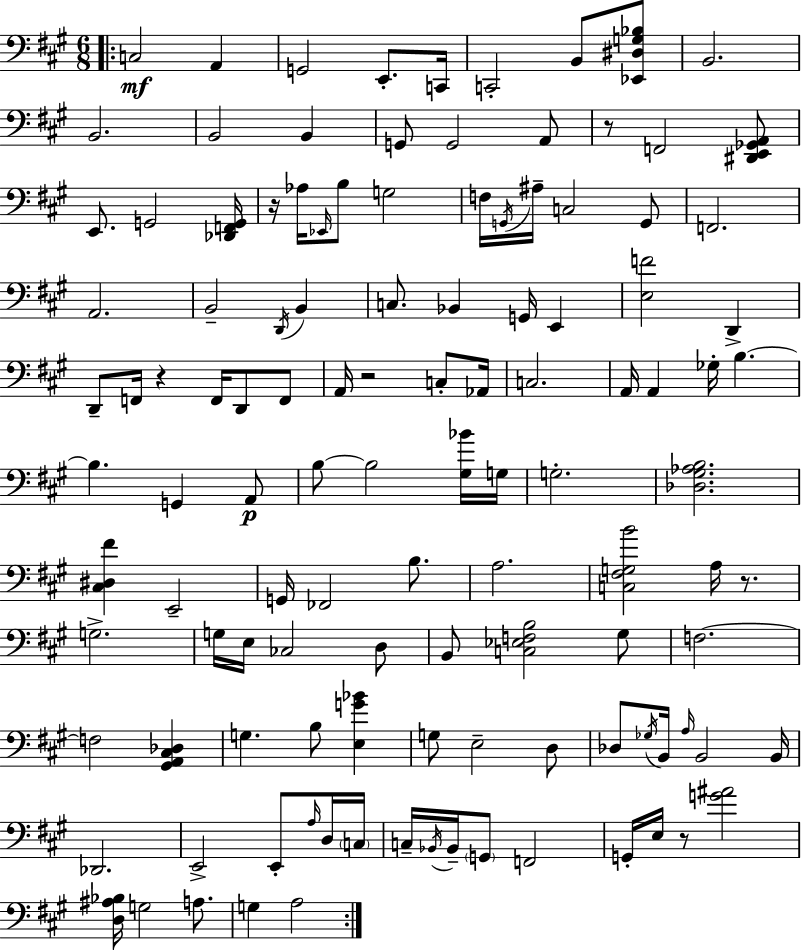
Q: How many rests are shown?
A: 6